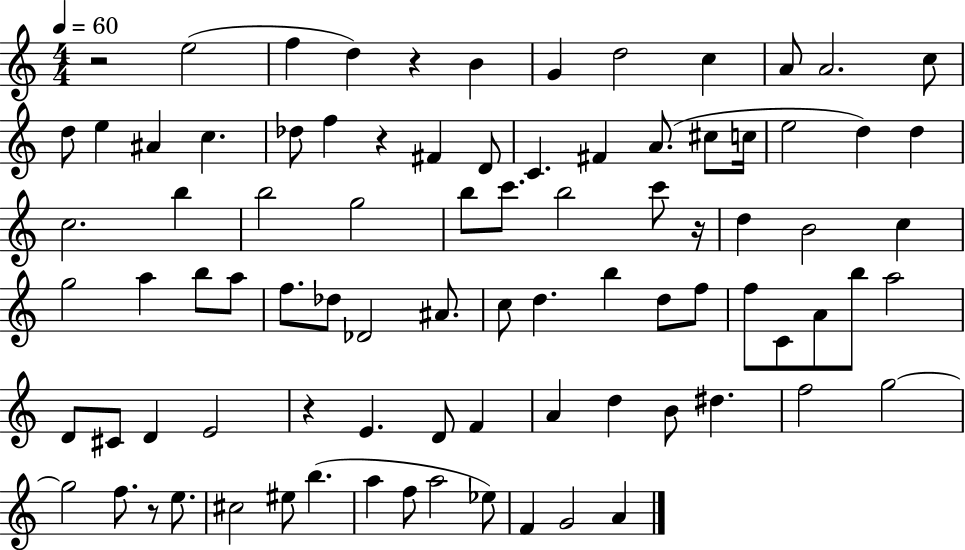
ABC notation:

X:1
T:
M:4/4
L:1/8
Q:1/4=60
K:C
z4 (e4 | f2 d2) z2 B2 | G2 d4 c2 | A A6 c |
d e2 ^A2 c3 | _d f2 z2 ^F2 =D | C3 ^F2 (A3/2 ^c =c/2 | e4 d2) d2 |
c6 b2 | b4 g4 | b c'3/2 b4 c' z/2 | d2 B4 c2 |
g4 a2 b a | f3/2 _d _D4 ^A3/2 | c d3 b2 d f | f C A b a4 |
D ^C D2 E4 | z2 E3 D F2 | A2 d2 B ^d3 | f4 g4- |
g4 f3/2 z e3/2 | ^c4 ^e (b3 | a2 f a4 _e) | F2 G4 A2 |]